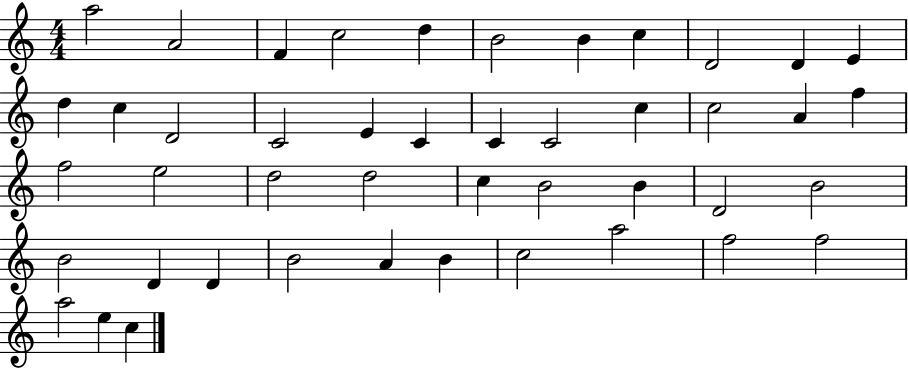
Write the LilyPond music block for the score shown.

{
  \clef treble
  \numericTimeSignature
  \time 4/4
  \key c \major
  a''2 a'2 | f'4 c''2 d''4 | b'2 b'4 c''4 | d'2 d'4 e'4 | \break d''4 c''4 d'2 | c'2 e'4 c'4 | c'4 c'2 c''4 | c''2 a'4 f''4 | \break f''2 e''2 | d''2 d''2 | c''4 b'2 b'4 | d'2 b'2 | \break b'2 d'4 d'4 | b'2 a'4 b'4 | c''2 a''2 | f''2 f''2 | \break a''2 e''4 c''4 | \bar "|."
}